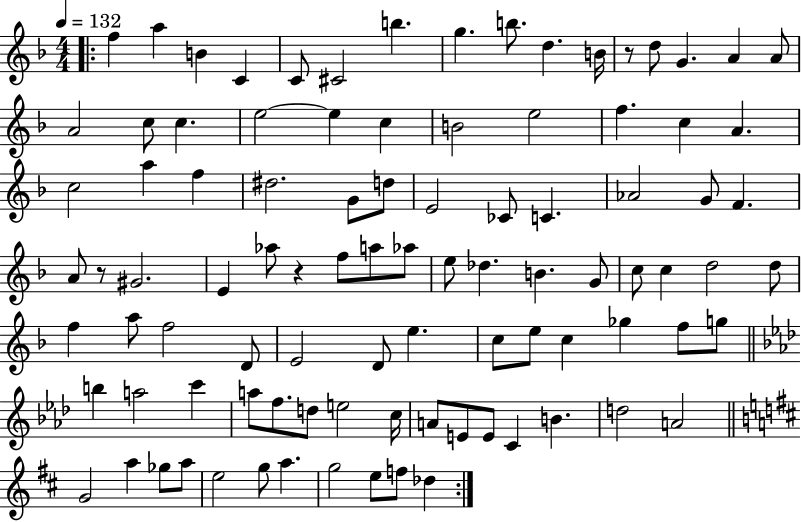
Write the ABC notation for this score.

X:1
T:
M:4/4
L:1/8
Q:1/4=132
K:F
|: f2 a2 =B2 C2 | C ^C4 =b3 | g3 =b3/2 d3 =B/2 | z d G3 A2 A |
A4 c c3 | e4- e2 c2 | =B4 e4 | f3 c2 A3 |
c4 a2 f2 | ^d6 G =d | E4 _C =C3 | _A4 G F3 |
A z ^G6 | E2 _a z2 f =a _a | e _d3 =B3 G | c c2 d4 d |
f2 a f4 D | E4 D e3 | c e c2 _g2 f =g ||
K:Ab
=b2 =a4 c'2 | =a f3/2 =d =e4 c/2 | =A =E =E C2 =B3 | =d4 =A4 ||
K:D
G4 a2 _g a | e4 g a3 | g4 e =f _d2 :|